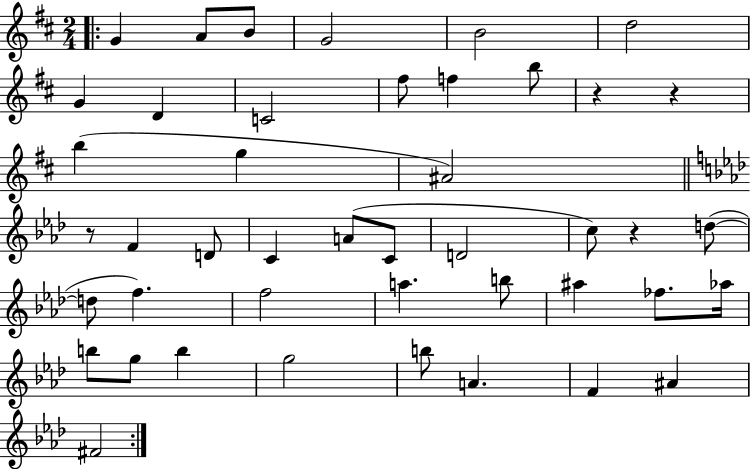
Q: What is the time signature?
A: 2/4